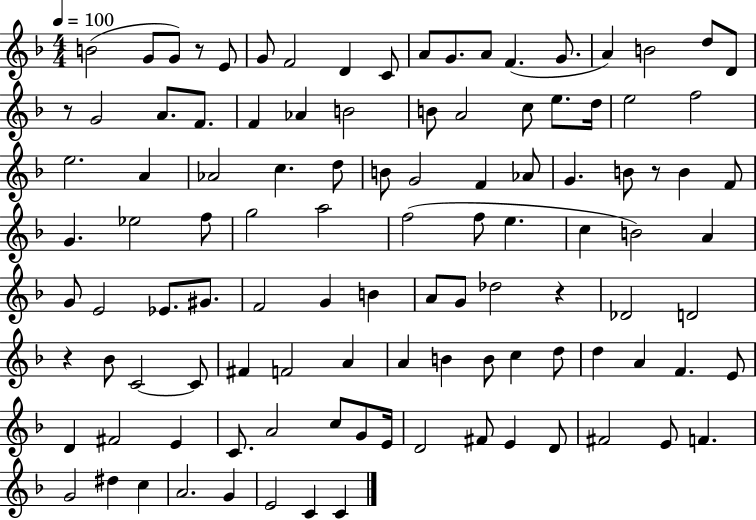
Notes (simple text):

B4/h G4/e G4/e R/e E4/e G4/e F4/h D4/q C4/e A4/e G4/e. A4/e F4/q. G4/e. A4/q B4/h D5/e D4/e R/e G4/h A4/e. F4/e. F4/q Ab4/q B4/h B4/e A4/h C5/e E5/e. D5/s E5/h F5/h E5/h. A4/q Ab4/h C5/q. D5/e B4/e G4/h F4/q Ab4/e G4/q. B4/e R/e B4/q F4/e G4/q. Eb5/h F5/e G5/h A5/h F5/h F5/e E5/q. C5/q B4/h A4/q G4/e E4/h Eb4/e. G#4/e. F4/h G4/q B4/q A4/e G4/e Db5/h R/q Db4/h D4/h R/q Bb4/e C4/h C4/e F#4/q F4/h A4/q A4/q B4/q B4/e C5/q D5/e D5/q A4/q F4/q. E4/e D4/q F#4/h E4/q C4/e. A4/h C5/e G4/e E4/s D4/h F#4/e E4/q D4/e F#4/h E4/e F4/q. G4/h D#5/q C5/q A4/h. G4/q E4/h C4/q C4/q